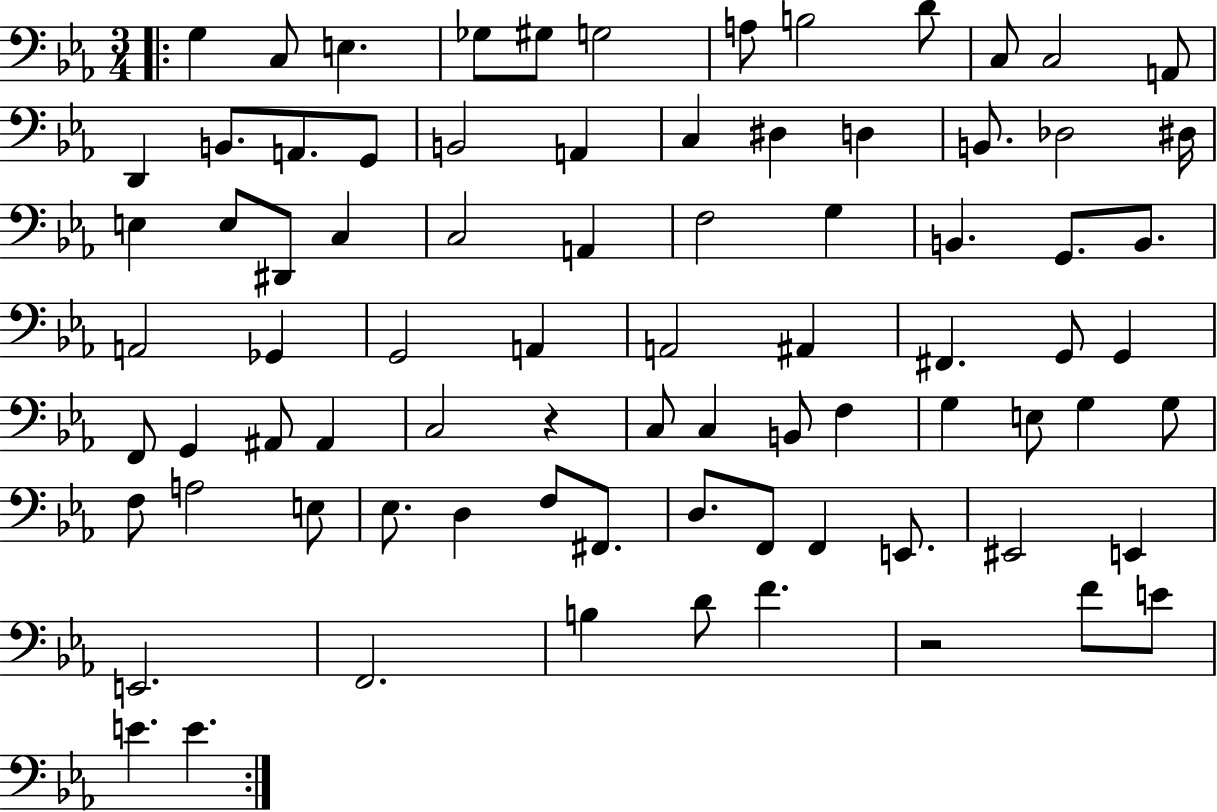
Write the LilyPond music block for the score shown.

{
  \clef bass
  \numericTimeSignature
  \time 3/4
  \key ees \major
  \repeat volta 2 { \bar ".|:" g4 c8 e4. | ges8 gis8 g2 | a8 b2 d'8 | c8 c2 a,8 | \break d,4 b,8. a,8. g,8 | b,2 a,4 | c4 dis4 d4 | b,8. des2 dis16 | \break e4 e8 dis,8 c4 | c2 a,4 | f2 g4 | b,4. g,8. b,8. | \break a,2 ges,4 | g,2 a,4 | a,2 ais,4 | fis,4. g,8 g,4 | \break f,8 g,4 ais,8 ais,4 | c2 r4 | c8 c4 b,8 f4 | g4 e8 g4 g8 | \break f8 a2 e8 | ees8. d4 f8 fis,8. | d8. f,8 f,4 e,8. | eis,2 e,4 | \break e,2. | f,2. | b4 d'8 f'4. | r2 f'8 e'8 | \break e'4. e'4. | }
}